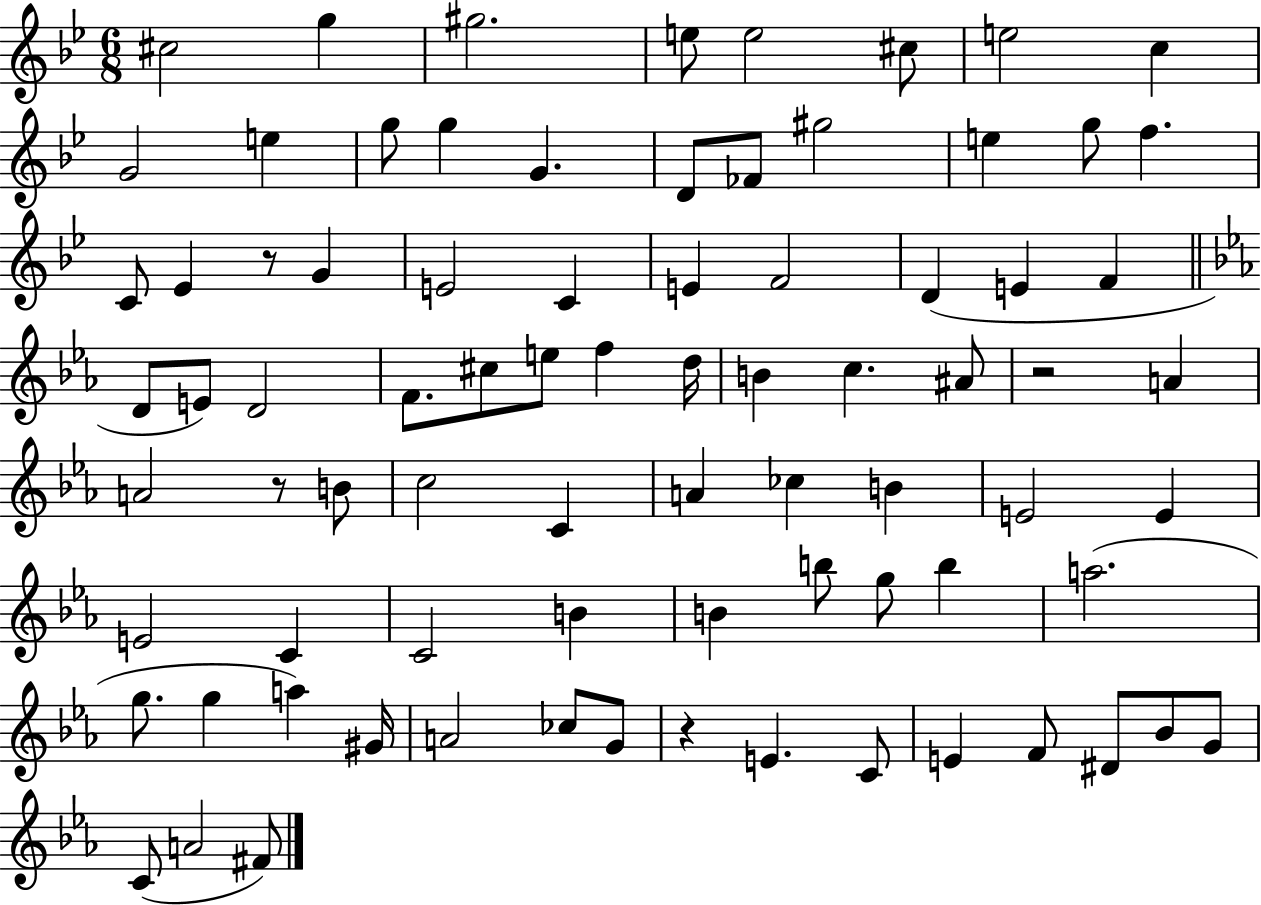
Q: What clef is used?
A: treble